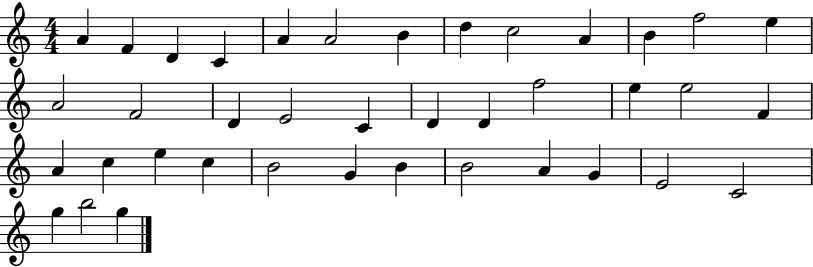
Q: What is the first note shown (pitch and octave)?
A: A4